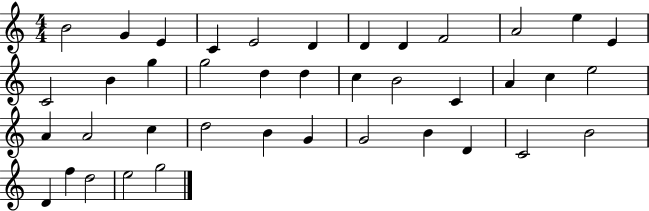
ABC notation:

X:1
T:
M:4/4
L:1/8
K:C
B4 G2 E2 | C2 E4 D2 | D2 D2 F4 | A4 e2 E2 |
C4 B2 g2 | g4 d2 d2 | c2 B4 C2 | A2 c2 e4 |
A2 A4 c2 | d4 B2 G2 | G4 B2 D2 | C4 B4 |
D2 f2 d4 | e4 g4 |]